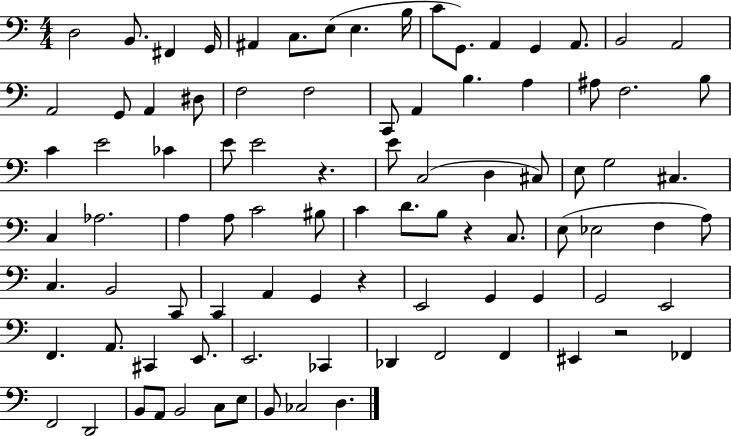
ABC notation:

X:1
T:
M:4/4
L:1/8
K:C clef=bass
D,4 B,,3/2 ^F,,2 G,,/2 | ^A,,2 C,3/2 (E, E,3 B,/2 | C G,,3/2) A,,2 G,,2 A,,3/2 | B,,4 A,,4 |
A,,4 G,, A,,2 ^D, | F,4 F,4 | C,, A,,2 B,3 A,2 | ^A, F,6 B, |
C2 E4 _C2 | E E4 z3 | E (C,4 D,2 ^C,) | E, G,4 ^C,3 |
C,2 _A,6 | A,2 A, C4 ^B, | C2 D3/2 B, z2 C,3/2 | (E, _E,4 F,2 A,) |
C,3 B,,4 C,, | C,,2 A,,2 G,,2 z2 | E,,4 G,,2 G,,2 | G,,4 E,,4 |
F,,3 A,,3/2 ^C,,2 E,,3/2 | E,,6 _C,,2 | _D,,2 F,,4 F,,2 | ^E,,2 z4 _F,,2 |
F,,4 D,,4 | B,, A,, B,,4 C, E, | B,, _C,4 D,3 |]